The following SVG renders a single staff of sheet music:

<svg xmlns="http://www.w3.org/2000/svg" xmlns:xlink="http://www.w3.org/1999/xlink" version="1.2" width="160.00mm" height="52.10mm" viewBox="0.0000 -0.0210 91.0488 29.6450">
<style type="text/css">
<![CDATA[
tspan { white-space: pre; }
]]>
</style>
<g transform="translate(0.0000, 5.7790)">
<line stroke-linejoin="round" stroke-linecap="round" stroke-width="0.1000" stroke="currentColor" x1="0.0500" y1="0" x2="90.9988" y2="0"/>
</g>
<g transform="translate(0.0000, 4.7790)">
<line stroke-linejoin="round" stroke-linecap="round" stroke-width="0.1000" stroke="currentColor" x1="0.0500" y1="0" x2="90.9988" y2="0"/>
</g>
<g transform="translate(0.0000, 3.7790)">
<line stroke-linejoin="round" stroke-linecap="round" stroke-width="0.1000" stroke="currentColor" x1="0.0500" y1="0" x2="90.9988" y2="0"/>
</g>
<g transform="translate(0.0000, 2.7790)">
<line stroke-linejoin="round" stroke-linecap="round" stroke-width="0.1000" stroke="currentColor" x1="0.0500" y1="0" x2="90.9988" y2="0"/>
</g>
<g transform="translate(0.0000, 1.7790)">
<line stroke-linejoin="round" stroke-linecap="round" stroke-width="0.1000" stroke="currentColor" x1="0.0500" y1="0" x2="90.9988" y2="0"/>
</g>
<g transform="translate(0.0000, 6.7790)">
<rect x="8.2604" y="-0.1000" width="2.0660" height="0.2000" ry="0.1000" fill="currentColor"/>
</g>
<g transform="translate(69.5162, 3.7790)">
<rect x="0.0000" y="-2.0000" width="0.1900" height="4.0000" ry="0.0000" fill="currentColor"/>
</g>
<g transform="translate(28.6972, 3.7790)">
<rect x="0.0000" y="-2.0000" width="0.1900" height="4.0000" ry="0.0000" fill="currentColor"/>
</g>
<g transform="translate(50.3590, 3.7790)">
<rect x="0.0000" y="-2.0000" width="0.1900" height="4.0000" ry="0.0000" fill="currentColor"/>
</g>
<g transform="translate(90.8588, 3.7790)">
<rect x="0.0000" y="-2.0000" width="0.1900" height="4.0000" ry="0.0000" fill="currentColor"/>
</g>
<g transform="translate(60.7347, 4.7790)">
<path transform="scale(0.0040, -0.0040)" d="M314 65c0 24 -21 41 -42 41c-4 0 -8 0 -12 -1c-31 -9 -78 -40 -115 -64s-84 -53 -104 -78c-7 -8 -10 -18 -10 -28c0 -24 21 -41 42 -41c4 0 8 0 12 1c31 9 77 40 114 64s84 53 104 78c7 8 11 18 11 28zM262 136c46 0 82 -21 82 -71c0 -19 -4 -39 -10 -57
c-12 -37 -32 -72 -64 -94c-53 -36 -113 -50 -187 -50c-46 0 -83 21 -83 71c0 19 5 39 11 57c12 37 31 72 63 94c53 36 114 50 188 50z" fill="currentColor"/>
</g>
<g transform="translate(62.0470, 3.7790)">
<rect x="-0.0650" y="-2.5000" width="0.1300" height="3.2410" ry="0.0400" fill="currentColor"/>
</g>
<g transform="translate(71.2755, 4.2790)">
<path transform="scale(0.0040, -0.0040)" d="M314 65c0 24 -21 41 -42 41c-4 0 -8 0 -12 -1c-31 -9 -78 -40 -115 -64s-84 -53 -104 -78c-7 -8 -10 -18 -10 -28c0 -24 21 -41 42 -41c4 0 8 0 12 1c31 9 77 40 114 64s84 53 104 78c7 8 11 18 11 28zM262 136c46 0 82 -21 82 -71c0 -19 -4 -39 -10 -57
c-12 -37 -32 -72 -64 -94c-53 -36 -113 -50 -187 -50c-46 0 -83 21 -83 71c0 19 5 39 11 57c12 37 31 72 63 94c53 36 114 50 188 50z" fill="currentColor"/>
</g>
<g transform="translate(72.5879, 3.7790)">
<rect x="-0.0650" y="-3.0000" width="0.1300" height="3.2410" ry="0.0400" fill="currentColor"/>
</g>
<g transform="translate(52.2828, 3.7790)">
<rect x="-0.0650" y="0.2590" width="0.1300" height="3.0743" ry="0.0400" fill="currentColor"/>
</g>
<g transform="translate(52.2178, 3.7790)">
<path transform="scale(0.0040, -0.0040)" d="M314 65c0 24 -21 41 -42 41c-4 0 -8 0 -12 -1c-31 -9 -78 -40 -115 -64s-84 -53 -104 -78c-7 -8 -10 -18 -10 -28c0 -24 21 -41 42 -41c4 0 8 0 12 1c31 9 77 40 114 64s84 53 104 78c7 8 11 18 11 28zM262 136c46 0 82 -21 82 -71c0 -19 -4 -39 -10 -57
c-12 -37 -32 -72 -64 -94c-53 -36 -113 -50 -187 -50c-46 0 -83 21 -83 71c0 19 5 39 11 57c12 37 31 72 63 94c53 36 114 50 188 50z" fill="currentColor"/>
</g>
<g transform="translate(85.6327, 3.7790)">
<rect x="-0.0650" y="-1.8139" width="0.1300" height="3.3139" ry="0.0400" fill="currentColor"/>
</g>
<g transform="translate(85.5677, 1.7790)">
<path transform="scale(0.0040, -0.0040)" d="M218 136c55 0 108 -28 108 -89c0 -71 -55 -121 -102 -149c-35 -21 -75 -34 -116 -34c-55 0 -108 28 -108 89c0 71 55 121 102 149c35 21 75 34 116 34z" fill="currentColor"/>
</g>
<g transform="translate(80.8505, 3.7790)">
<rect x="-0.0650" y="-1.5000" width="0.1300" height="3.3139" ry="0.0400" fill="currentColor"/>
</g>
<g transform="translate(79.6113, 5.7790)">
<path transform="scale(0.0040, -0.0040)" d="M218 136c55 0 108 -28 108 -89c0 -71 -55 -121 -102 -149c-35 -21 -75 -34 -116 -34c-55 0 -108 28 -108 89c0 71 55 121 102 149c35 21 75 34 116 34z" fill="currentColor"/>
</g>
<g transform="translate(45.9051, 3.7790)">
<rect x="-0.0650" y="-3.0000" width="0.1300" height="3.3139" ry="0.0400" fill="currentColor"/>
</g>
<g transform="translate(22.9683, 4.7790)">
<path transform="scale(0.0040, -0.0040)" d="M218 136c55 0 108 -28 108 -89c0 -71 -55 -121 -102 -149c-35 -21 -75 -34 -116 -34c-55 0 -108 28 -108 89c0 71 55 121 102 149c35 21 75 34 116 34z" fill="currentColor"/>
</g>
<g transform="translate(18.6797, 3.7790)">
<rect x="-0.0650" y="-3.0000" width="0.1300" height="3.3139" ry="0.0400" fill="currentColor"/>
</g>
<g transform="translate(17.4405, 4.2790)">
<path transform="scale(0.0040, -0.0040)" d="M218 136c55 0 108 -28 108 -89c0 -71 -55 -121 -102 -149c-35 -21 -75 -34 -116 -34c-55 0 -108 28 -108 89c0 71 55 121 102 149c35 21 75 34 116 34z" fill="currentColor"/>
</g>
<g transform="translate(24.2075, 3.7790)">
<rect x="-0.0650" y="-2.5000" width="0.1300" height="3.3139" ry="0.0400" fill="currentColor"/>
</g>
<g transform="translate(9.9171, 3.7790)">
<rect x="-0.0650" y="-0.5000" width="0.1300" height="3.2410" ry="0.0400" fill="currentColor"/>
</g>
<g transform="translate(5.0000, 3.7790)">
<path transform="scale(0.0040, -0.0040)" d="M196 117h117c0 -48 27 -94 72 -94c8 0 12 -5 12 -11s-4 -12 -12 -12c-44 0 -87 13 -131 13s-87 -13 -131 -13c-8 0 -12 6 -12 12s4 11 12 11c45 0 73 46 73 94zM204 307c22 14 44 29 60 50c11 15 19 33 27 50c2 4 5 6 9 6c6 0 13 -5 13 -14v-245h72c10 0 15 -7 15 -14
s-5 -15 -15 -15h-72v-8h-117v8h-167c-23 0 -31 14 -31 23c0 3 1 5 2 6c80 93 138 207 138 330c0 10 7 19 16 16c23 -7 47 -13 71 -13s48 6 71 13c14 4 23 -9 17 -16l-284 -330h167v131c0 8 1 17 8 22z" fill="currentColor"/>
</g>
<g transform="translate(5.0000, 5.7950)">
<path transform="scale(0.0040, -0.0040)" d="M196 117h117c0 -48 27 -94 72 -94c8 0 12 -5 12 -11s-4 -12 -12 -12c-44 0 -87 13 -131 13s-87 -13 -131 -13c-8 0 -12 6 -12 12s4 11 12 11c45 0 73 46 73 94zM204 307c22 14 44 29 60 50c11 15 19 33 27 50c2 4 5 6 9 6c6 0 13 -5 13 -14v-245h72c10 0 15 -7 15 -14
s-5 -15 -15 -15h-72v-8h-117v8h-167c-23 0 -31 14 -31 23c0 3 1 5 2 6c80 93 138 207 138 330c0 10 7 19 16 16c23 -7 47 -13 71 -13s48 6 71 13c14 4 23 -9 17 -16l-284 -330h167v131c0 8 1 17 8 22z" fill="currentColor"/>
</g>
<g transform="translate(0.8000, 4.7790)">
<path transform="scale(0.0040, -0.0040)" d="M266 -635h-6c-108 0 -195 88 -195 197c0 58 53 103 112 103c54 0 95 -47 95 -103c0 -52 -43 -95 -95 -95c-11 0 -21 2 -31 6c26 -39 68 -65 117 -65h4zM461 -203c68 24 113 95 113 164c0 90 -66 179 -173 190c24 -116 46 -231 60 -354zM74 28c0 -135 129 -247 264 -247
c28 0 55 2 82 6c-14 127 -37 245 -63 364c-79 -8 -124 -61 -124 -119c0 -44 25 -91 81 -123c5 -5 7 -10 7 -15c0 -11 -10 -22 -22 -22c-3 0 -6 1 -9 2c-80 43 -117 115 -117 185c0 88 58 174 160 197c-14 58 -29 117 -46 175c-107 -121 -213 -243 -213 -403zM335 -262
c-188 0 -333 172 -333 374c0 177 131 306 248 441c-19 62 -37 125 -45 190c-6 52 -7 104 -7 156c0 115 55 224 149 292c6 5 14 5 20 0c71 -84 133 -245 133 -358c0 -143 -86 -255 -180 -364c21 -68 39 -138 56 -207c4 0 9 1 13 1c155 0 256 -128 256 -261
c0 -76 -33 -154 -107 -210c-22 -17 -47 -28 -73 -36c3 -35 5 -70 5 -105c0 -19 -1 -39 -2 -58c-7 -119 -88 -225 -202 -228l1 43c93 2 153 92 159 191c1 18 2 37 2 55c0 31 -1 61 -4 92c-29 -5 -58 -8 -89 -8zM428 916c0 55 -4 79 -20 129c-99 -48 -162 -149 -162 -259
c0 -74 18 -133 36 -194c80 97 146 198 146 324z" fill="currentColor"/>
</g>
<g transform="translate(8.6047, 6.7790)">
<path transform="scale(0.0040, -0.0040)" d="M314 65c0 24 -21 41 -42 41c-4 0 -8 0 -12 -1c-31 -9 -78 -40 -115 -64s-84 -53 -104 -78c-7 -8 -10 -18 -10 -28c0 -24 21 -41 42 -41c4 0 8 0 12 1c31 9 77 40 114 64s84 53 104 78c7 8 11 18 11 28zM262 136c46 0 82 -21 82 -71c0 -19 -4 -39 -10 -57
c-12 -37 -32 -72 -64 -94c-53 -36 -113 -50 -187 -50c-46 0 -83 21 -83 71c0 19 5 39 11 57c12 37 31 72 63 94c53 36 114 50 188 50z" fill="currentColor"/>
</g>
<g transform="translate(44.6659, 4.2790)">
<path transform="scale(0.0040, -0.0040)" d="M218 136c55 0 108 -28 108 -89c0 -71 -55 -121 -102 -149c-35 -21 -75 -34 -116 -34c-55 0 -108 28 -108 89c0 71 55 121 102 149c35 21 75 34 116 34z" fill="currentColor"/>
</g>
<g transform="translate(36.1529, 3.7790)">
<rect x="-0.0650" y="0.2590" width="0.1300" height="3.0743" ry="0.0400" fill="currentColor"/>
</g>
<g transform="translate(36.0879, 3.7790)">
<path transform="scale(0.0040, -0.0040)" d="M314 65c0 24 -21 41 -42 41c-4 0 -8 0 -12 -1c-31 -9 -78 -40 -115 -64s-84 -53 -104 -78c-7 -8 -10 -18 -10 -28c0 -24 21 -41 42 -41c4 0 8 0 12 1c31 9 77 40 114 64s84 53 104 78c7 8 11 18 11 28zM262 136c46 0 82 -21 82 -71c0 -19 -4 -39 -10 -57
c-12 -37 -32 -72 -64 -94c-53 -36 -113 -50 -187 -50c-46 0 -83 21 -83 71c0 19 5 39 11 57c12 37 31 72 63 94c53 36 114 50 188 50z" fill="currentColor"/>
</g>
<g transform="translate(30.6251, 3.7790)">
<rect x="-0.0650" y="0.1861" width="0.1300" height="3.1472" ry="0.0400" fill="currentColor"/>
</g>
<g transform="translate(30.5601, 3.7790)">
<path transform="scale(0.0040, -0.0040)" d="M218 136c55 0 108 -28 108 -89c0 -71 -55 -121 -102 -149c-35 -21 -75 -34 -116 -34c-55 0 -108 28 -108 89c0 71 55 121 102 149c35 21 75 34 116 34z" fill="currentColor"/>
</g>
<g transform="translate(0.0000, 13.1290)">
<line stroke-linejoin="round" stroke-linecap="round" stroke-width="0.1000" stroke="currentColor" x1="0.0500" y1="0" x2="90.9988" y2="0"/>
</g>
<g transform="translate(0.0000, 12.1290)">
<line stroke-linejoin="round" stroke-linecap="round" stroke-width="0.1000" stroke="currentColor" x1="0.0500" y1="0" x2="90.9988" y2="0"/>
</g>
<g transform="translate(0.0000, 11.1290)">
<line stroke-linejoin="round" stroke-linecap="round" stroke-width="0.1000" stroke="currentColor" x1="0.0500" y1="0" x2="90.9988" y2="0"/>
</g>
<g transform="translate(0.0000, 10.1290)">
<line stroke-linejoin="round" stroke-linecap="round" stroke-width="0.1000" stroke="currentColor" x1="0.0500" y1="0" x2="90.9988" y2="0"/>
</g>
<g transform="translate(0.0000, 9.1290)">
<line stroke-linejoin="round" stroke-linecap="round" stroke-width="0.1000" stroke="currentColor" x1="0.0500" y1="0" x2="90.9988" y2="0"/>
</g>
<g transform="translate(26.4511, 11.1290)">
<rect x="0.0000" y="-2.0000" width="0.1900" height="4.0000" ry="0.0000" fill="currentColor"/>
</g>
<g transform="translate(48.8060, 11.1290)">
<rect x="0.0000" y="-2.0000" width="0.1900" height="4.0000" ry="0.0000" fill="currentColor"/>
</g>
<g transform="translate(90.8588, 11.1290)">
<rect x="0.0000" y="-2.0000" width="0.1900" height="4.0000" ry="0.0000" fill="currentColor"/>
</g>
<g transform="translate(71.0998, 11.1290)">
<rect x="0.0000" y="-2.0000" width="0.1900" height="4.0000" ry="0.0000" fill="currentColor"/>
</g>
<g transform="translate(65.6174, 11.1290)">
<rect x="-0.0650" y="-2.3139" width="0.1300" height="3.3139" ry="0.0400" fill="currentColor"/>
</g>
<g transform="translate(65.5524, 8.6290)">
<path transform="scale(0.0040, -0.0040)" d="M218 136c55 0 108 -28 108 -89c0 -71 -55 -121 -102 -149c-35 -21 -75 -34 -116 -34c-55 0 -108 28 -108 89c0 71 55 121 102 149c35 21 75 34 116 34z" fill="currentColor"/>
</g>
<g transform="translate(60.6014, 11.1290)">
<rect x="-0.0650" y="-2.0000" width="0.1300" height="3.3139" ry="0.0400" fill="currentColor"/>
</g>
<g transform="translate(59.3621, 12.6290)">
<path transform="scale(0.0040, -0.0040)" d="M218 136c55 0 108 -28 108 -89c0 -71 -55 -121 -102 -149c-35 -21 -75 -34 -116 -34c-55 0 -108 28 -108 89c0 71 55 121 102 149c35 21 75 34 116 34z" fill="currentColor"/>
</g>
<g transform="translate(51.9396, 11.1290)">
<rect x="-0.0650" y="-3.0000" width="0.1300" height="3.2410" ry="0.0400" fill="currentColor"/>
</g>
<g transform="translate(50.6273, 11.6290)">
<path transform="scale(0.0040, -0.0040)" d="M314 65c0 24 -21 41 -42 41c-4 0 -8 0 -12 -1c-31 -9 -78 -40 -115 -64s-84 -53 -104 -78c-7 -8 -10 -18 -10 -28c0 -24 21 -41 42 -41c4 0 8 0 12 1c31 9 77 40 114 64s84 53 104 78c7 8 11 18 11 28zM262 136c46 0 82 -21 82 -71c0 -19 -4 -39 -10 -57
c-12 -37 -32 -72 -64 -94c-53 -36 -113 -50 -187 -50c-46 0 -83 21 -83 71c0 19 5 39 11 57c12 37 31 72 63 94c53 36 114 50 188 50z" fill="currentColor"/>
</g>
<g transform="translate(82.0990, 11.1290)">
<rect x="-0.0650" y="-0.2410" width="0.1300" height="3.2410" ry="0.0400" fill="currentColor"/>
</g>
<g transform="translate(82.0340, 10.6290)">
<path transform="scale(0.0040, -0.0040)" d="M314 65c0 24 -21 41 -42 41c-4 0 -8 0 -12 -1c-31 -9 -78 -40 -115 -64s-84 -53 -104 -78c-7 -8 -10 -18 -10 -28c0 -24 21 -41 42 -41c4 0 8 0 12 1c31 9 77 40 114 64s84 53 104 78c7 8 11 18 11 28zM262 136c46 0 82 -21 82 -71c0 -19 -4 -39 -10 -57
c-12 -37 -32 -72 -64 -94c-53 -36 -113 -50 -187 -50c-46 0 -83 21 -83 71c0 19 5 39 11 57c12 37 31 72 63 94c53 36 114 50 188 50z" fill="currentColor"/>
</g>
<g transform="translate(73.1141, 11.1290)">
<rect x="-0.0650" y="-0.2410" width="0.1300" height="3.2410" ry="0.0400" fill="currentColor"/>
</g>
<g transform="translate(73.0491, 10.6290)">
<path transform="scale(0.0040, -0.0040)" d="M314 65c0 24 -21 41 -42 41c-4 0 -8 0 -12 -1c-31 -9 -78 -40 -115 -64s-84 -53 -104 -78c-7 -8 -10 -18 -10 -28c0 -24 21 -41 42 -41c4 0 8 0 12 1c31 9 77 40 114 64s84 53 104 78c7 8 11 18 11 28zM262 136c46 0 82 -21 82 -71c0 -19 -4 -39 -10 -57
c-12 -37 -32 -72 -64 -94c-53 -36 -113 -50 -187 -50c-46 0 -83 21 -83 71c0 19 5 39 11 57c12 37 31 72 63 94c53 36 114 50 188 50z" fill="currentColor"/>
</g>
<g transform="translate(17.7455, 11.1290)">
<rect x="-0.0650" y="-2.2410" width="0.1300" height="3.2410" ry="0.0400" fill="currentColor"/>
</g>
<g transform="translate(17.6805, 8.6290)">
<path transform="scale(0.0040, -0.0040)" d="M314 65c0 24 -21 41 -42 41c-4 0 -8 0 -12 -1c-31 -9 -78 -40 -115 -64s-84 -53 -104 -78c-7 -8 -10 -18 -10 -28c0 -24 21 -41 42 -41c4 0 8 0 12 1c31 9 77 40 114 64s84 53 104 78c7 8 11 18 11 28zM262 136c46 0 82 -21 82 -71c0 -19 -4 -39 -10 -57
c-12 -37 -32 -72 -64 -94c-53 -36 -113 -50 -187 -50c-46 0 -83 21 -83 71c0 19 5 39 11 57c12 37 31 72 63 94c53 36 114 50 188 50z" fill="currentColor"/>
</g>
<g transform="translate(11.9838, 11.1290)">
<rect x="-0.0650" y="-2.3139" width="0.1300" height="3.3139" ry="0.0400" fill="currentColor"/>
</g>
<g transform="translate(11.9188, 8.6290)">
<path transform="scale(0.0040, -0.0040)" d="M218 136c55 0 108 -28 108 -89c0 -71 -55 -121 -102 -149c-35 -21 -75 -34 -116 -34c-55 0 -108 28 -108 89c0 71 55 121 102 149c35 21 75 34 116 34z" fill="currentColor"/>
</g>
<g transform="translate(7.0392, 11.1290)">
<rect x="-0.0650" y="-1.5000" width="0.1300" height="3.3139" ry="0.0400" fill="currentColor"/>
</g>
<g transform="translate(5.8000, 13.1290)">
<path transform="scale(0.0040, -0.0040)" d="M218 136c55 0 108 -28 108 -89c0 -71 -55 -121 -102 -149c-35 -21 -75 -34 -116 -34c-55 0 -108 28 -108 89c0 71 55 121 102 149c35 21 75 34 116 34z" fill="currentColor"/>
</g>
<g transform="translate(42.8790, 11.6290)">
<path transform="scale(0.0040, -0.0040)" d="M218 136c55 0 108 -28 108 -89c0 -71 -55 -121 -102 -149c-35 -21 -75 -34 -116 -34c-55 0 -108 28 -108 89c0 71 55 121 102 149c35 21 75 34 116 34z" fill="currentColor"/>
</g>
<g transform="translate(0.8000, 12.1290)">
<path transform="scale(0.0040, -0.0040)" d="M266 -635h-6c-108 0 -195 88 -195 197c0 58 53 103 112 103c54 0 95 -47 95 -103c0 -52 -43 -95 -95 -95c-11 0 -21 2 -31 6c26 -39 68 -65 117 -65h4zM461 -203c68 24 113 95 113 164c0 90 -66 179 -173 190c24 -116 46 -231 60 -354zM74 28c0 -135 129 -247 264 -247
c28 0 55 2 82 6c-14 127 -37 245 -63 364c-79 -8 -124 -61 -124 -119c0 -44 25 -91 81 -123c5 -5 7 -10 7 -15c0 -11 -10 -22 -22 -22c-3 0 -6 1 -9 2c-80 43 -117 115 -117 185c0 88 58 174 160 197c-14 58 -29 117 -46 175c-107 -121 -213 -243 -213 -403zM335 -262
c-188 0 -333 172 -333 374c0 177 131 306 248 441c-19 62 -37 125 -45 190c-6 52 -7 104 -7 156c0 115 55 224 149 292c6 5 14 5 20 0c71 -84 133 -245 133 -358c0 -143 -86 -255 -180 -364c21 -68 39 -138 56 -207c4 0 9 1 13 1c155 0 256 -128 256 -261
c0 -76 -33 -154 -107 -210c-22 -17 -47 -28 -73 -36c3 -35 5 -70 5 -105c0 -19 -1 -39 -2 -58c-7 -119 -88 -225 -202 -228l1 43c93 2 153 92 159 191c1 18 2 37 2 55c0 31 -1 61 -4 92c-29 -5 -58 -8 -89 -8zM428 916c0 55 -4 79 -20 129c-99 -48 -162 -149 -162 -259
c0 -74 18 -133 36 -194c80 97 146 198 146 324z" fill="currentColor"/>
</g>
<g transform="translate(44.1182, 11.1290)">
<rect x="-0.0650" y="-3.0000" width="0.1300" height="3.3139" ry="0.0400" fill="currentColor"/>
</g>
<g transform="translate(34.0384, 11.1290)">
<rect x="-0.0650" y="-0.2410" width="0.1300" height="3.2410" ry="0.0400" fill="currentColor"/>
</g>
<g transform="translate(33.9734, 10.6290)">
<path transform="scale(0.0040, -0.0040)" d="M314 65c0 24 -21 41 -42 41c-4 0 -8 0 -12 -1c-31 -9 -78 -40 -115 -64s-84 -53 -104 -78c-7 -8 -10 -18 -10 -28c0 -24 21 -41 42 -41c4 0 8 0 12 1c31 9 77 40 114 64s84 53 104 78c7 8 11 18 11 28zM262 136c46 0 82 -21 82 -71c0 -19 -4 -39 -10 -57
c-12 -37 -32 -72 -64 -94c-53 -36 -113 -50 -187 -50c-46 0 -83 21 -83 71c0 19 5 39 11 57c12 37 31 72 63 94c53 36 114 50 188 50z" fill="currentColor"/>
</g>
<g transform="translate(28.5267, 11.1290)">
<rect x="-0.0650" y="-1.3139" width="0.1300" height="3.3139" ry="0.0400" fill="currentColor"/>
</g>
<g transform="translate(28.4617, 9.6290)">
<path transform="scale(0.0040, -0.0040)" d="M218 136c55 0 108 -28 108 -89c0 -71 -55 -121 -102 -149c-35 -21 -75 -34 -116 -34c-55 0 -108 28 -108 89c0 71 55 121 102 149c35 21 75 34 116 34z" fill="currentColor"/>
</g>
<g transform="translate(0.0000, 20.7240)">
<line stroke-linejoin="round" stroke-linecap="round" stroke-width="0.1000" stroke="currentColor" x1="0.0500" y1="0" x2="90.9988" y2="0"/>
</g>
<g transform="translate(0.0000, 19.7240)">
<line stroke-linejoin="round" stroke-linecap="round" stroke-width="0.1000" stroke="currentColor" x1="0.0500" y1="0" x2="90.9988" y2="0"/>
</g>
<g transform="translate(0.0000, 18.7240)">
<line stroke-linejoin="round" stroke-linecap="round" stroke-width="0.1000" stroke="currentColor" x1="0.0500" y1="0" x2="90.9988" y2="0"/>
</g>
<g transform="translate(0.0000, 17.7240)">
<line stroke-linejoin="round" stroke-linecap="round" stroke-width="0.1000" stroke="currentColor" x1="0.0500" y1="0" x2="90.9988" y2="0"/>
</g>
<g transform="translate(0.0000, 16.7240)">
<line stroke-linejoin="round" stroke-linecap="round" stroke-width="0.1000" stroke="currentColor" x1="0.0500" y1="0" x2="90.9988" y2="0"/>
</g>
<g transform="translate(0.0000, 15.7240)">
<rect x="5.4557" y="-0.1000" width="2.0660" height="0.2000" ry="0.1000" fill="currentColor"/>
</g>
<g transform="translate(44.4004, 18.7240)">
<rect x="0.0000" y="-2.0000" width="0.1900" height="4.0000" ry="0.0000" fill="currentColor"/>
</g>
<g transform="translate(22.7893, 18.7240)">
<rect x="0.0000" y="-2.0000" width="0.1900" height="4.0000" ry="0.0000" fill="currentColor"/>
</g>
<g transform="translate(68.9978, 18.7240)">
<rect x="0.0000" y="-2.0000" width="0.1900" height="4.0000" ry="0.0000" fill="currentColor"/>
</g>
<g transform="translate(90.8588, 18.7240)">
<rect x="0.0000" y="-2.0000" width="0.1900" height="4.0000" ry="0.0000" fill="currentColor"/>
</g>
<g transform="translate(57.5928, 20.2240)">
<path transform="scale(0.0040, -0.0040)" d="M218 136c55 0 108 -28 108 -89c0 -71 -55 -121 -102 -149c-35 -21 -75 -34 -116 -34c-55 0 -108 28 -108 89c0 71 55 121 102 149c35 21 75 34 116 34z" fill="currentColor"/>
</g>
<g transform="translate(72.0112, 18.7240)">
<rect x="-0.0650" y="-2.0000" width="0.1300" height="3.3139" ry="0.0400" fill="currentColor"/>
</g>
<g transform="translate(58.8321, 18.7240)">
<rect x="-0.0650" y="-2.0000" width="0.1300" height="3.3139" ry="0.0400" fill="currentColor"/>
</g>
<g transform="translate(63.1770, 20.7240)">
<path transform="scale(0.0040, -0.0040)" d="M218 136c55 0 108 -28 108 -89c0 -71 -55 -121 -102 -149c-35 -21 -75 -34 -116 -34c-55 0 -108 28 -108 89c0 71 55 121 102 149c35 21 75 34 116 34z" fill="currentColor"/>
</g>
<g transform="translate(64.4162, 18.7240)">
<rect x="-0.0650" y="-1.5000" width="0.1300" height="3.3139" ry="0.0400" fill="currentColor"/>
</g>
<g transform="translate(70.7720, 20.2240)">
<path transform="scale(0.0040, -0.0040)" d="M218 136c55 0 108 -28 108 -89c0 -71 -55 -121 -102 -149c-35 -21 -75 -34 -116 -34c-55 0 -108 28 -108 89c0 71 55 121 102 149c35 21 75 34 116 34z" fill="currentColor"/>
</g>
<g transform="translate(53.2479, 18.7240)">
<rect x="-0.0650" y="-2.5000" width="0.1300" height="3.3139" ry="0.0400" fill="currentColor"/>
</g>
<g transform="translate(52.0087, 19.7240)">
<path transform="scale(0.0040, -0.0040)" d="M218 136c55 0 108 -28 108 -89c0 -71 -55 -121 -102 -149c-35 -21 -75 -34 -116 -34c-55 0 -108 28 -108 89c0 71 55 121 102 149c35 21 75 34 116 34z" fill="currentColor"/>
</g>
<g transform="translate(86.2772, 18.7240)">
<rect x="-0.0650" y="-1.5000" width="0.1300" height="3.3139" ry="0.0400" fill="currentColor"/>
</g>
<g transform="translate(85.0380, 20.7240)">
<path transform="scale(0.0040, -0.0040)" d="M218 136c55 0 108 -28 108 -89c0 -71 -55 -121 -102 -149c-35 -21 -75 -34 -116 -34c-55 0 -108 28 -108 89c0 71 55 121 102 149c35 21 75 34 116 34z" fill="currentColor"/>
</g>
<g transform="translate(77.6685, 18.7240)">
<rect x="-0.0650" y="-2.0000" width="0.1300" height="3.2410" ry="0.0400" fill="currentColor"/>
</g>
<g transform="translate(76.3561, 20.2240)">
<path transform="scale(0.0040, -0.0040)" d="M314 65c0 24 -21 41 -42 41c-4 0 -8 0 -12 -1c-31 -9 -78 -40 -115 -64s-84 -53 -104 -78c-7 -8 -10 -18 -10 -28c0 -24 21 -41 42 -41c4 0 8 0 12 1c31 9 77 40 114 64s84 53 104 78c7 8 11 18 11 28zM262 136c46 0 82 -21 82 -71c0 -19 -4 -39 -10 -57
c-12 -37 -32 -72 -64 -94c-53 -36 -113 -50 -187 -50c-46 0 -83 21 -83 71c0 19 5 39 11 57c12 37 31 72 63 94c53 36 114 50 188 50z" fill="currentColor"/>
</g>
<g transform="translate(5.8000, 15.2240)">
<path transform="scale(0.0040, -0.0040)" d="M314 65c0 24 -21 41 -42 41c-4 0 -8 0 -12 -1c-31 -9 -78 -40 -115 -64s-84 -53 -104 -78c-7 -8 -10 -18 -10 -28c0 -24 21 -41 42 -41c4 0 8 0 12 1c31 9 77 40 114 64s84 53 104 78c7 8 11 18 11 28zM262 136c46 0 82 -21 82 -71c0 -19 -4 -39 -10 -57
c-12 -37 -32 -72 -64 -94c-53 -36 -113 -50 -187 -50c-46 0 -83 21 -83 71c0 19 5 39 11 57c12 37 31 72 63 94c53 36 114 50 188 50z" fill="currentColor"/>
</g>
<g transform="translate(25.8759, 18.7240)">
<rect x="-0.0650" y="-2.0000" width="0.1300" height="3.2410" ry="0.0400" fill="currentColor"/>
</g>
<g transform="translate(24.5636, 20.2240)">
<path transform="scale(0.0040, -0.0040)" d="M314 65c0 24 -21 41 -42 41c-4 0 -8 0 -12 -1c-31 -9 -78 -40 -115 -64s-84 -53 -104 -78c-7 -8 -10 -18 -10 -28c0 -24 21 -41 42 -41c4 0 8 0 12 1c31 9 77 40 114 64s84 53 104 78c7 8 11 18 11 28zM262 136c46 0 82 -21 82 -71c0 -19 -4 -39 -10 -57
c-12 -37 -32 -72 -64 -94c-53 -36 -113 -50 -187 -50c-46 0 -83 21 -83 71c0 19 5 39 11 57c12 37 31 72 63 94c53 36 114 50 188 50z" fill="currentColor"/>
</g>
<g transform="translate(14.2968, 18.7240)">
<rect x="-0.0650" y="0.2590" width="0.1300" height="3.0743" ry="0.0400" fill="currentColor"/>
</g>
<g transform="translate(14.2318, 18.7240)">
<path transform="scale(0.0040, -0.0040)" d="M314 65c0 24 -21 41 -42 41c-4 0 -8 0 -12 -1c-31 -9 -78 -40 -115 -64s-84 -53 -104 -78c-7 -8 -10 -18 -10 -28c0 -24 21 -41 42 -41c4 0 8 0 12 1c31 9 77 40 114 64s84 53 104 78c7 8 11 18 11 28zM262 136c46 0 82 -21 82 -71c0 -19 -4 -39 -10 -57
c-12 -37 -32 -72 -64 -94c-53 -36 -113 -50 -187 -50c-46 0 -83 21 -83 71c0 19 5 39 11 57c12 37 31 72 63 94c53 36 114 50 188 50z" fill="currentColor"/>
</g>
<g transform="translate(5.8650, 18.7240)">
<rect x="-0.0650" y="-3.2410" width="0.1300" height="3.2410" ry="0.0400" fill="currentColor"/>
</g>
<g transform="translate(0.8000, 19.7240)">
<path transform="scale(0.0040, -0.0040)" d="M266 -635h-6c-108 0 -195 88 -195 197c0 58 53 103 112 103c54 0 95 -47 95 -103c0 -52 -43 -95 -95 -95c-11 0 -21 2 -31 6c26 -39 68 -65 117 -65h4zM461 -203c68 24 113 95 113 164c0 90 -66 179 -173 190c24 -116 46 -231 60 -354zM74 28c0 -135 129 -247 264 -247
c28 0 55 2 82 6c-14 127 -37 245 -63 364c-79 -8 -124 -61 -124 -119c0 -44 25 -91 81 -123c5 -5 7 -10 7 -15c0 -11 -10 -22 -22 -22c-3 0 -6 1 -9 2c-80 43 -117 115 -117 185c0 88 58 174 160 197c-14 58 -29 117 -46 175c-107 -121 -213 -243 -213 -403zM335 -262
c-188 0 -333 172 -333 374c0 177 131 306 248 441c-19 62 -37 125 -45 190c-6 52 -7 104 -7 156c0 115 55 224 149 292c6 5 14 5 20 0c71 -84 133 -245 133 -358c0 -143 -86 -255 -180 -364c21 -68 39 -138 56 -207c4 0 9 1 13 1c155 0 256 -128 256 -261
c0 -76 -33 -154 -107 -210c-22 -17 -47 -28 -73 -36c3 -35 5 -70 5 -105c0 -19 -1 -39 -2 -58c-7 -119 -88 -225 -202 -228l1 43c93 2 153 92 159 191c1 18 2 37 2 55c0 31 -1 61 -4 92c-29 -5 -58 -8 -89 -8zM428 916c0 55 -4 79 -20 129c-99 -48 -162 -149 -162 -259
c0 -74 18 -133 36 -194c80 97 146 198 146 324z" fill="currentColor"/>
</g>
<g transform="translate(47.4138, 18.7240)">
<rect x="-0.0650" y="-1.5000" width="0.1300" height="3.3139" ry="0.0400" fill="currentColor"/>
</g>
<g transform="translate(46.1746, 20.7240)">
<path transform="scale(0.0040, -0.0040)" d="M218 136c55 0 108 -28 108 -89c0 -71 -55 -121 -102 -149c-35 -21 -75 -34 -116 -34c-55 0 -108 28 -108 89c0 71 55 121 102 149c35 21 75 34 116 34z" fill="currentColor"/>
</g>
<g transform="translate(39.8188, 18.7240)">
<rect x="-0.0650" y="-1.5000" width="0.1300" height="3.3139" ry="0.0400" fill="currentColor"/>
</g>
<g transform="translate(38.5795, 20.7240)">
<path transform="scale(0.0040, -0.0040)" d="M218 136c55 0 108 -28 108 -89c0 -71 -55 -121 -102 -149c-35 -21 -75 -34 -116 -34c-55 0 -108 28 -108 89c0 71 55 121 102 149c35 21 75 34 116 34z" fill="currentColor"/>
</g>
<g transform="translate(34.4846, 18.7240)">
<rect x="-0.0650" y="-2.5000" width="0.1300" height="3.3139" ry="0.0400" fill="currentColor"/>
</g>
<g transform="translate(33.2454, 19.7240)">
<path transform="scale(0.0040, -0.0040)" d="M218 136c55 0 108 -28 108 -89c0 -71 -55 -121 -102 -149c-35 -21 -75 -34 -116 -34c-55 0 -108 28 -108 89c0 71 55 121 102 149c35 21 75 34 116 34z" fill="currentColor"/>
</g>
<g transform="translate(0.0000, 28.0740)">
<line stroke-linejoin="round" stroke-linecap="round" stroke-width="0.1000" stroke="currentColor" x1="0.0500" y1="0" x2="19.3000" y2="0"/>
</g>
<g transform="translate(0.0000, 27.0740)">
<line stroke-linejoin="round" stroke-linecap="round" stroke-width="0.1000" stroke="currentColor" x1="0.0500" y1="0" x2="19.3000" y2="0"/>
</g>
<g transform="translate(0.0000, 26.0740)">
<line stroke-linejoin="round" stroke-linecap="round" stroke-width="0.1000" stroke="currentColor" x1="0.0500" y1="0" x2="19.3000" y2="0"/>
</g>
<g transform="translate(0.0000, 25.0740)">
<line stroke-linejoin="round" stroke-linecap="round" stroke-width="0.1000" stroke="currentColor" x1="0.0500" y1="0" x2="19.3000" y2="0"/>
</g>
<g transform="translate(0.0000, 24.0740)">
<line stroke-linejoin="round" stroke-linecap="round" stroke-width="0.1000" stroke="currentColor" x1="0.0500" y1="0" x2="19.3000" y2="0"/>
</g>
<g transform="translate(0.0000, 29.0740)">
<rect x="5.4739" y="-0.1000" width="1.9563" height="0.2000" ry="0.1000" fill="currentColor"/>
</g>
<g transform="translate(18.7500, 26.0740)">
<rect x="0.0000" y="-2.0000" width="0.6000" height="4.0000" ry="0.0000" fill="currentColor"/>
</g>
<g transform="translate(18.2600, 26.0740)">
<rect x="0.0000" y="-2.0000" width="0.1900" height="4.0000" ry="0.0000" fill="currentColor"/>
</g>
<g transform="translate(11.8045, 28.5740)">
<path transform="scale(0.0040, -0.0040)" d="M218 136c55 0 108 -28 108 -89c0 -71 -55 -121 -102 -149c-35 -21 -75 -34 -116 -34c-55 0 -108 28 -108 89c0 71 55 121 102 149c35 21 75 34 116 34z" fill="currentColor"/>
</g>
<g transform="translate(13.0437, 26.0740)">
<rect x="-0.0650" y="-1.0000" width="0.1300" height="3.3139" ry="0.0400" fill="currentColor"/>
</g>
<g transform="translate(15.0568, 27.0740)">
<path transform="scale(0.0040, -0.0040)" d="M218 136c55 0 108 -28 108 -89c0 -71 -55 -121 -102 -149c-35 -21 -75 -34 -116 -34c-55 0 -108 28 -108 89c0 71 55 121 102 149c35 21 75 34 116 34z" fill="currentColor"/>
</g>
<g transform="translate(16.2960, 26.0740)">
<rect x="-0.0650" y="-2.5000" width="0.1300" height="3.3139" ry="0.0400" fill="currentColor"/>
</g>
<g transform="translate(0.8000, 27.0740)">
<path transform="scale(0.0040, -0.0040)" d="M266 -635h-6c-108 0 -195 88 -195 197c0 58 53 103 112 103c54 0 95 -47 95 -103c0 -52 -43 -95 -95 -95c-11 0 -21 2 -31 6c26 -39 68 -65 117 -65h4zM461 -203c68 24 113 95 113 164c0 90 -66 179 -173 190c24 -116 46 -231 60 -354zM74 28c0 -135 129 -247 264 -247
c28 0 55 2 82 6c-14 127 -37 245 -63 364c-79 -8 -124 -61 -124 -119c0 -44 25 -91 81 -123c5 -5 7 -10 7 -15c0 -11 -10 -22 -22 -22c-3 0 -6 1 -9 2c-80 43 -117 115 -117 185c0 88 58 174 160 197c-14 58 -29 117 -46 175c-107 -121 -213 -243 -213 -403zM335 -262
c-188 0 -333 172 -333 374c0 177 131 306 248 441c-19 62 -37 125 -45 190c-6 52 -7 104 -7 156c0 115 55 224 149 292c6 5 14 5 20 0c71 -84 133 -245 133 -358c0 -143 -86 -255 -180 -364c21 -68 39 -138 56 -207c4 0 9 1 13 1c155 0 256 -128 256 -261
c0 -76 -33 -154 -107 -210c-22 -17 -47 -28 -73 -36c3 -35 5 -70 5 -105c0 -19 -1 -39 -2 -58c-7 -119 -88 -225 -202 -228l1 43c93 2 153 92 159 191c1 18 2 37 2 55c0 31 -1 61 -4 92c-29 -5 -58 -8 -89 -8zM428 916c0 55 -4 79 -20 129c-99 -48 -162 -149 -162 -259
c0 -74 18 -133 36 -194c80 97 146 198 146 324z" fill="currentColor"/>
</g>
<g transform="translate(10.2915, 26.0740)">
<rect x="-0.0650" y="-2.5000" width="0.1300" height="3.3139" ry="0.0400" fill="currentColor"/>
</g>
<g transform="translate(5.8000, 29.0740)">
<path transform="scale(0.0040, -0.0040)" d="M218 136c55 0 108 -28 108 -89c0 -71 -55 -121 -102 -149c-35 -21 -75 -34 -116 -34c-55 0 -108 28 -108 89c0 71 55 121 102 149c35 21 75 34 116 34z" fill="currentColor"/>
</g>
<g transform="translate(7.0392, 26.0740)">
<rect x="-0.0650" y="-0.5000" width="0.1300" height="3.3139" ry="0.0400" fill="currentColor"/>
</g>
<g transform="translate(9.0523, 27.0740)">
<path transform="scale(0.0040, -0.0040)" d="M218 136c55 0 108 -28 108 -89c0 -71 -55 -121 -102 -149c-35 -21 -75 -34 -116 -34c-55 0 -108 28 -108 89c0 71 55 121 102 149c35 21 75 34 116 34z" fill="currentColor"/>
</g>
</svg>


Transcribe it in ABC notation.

X:1
T:
M:4/4
L:1/8
K:C
C4 A2 G2 | B2 B4 A2 | B4 G4 | A4 E2 f2 |
E2 g2 g4 | e2 c4 A2 | A4 F2 g2 | c4 c4 |
b4 B4 | F4 G2 E2 | E2 G2 F2 E2 | F2 F4 E2 |
C2 G2 D2 G2 |]